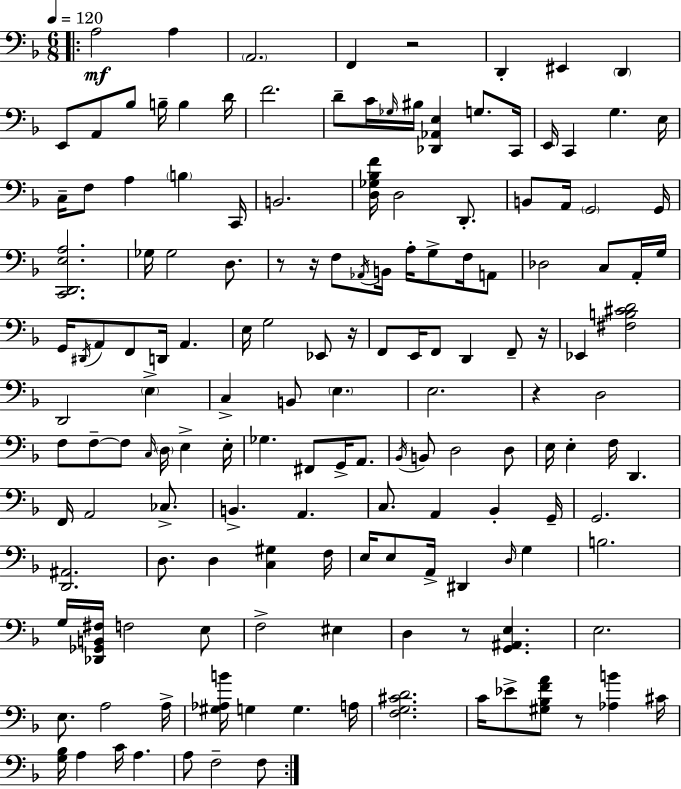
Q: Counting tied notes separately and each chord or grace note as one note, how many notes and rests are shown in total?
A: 154